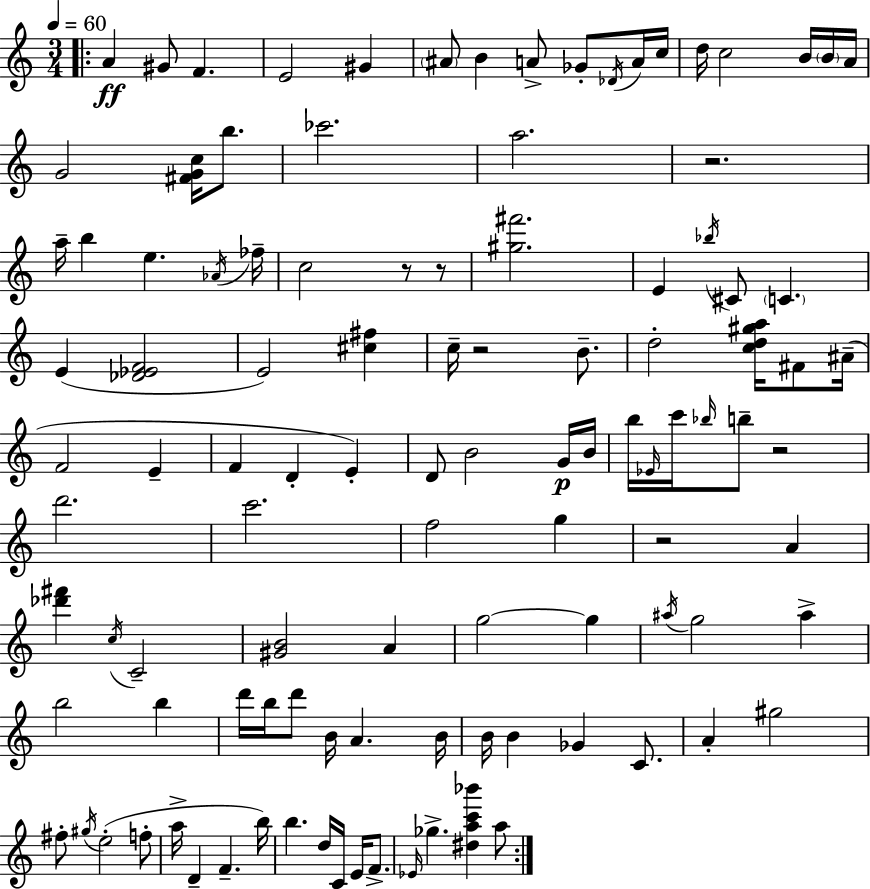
A4/q G#4/e F4/q. E4/h G#4/q A#4/e B4/q A4/e Gb4/e {Db4/s} A4/s C5/s D5/s C5/h B4/s B4/s A4/s G4/h [F#4,G4,C5]/s B5/e. Cb6/h. A5/h. R/h. A5/s B5/q E5/q. {Ab4/s} Fb5/s C5/h R/e R/e [G#5,F#6]/h. E4/q {Bb5/s} C#4/e C4/q. E4/q [Db4,Eb4,F4]/h E4/h [C#5,F#5]/q C5/s R/h B4/e. D5/h [C5,D5,G#5,A5]/s F#4/e A#4/s F4/h E4/q F4/q D4/q E4/q D4/e B4/h G4/s B4/s B5/s {Eb4/s} C6/s {Bb5/s} B5/e R/h D6/h. C6/h. F5/h G5/q R/h A4/q [Db6,F#6]/q {C5/s} C4/h [G#4,B4]/h A4/q G5/h G5/q {A#5/s} G5/h A#5/q B5/h B5/q D6/s B5/s D6/e B4/s A4/q. B4/s B4/s B4/q Gb4/q C4/e. A4/q G#5/h F#5/e {G#5/s} E5/h F5/e A5/s D4/q F4/q. B5/s B5/q. D5/s C4/s E4/s F4/e. {Eb4/s} Gb5/q. [D#5,A5,C6,Bb6]/q A5/e